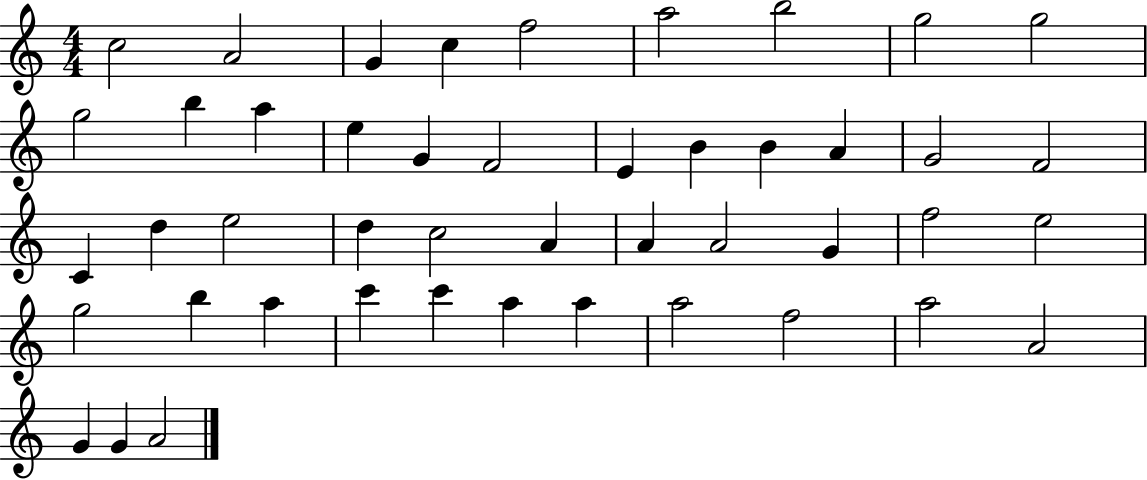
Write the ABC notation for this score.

X:1
T:
M:4/4
L:1/8
K:C
c4 A4 | G2 c2 f4 | a4 b4 | g4 g4 |
g4 b2 a2 | e2 G2 F4 | E2 B2 B2 A2 | G4 F4 |
C2 d2 e4 | d2 c4 A2 | A2 A4 G2 | f4 e4 |
g4 b2 a2 | c'2 c'2 a2 a2 | a4 f4 | a4 A4 |
G2 G2 A4 |]